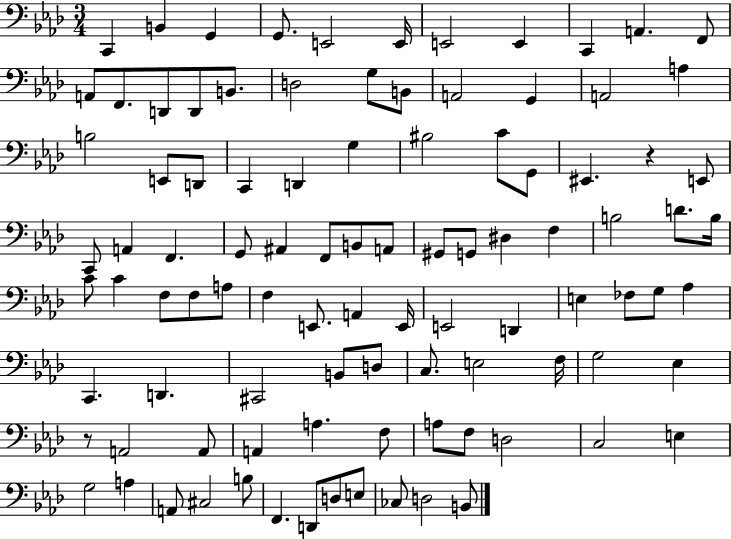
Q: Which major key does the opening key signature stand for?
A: Ab major